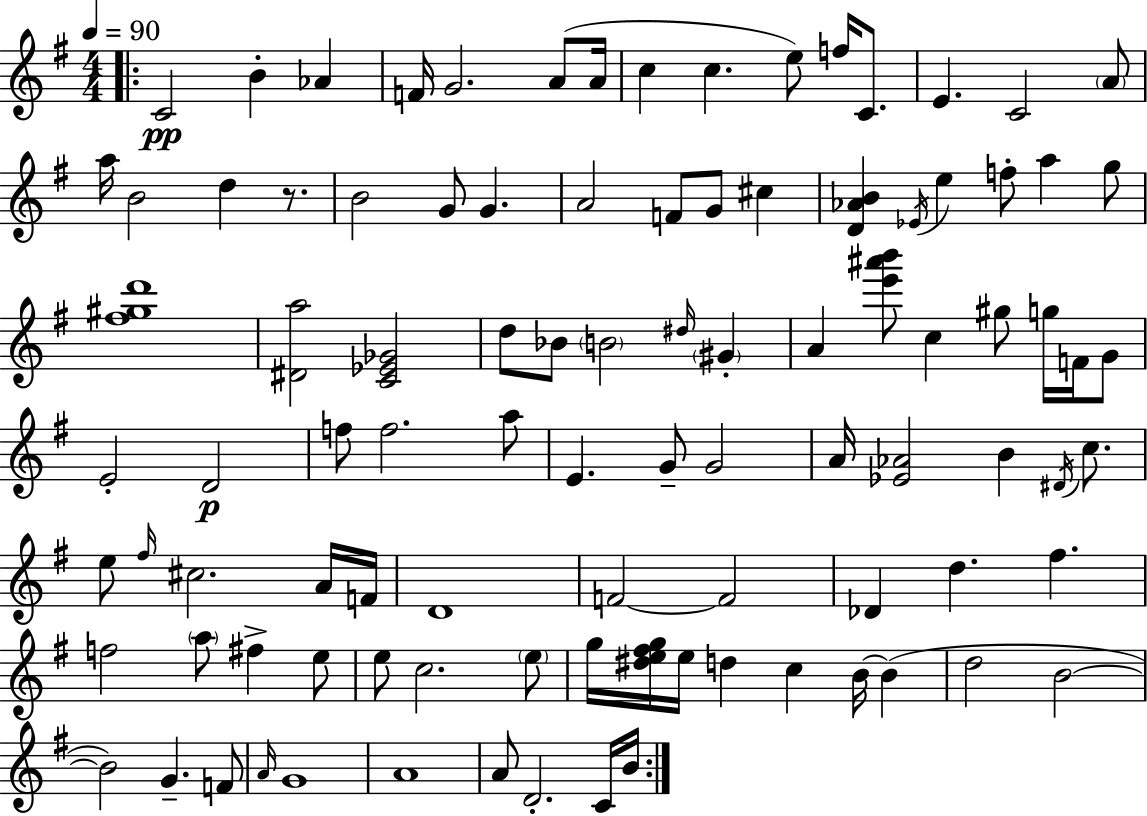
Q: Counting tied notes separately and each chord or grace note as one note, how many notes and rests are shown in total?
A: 97